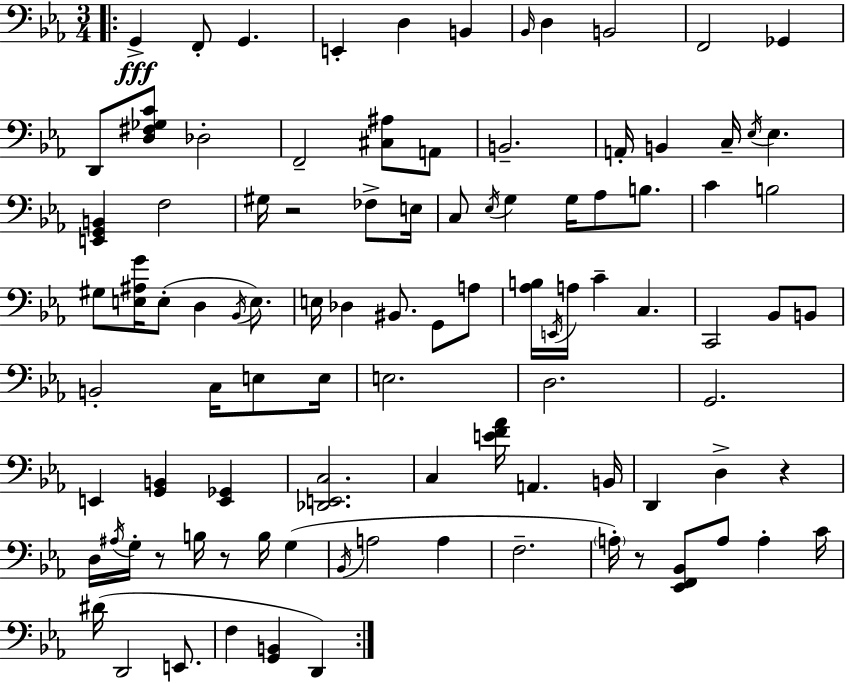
X:1
T:
M:3/4
L:1/8
K:Cm clef=bass
|: !fff!!accent!G,,2 .F,, G,,3 | .=E,,2 D,2 =B,,2 | {B,,/2} D,2 =B,,4 | F,,4 _G,,2 |
D,, [D,^F,_G,C] ._D,4 | !tenuto!F,,4 [^C,^A,] =A,, | !tenuto!=B,,6 | .=A,,/2 =B,,2 !tenuto!C,/2 {/E,/2} E,3 |
[=E,,G,,=B,,]2 F,4 | ^G,/2 z4 !accent!_F, =E,/2 | C, {/E,/2} G,2 G,/2 A, =B,3/2 | C2 =B,4 |
^G, [=E,^A,=G]/2 (.=E, D,2 {/B,,/2} =E,3/2) | =E,/2 _D,2 ^B,,3/2 G,, =A, | [A,=B,]/2 {/=E,,/2} =A,/2 !tenuto!C2 C,3 | C,,4 B,, =B,, |
.=B,,4 C,/2 =E, =E,/2 | =E,6 | D,6 | G,,6 |
=E,,2 [G,,=B,,]2 [=E,,_G,,]2 | [_D,,=E,,C,]6 | C,2 [=EFA]/2 =A,,3 =B,,/2 | D,,2 !accent!D,2 z2 |
D,/2 {/^A,/2} .G,/2 z =B,/2 z =B,/2 (G,2 | {/B,,/2} =A,4 =A,2 | !tenuto!F,6 | .=A,/2) z [E,,F,,B,,] =A, .=A,2 C/2 |
(^D/2 =D,,4 =E,,3/2 | F,2 [G,,=B,,]2 D,,2) :|